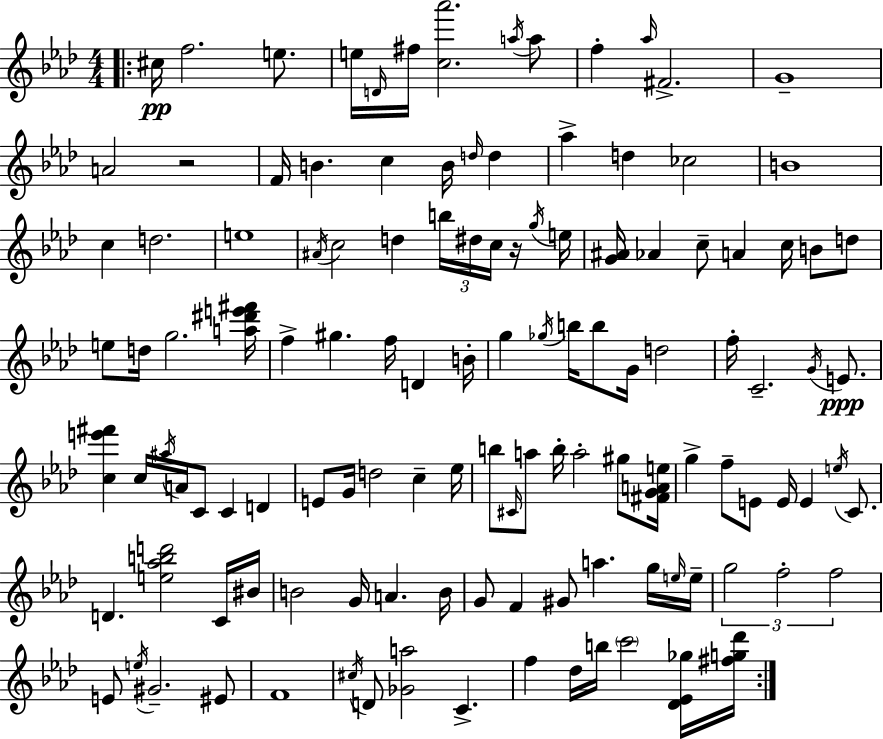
{
  \clef treble
  \numericTimeSignature
  \time 4/4
  \key f \minor
  \repeat volta 2 { \bar ".|:" cis''16\pp f''2. e''8. | e''16 \grace { d'16 } fis''16 <c'' aes'''>2. \acciaccatura { a''16 } a''8 | f''4-. \grace { aes''16 } fis'2.-> | g'1-- | \break a'2 r2 | f'16 b'4. c''4 b'16 \grace { d''16 } d''4 | aes''4-> d''4 ces''2 | b'1 | \break c''4 d''2. | e''1 | \acciaccatura { ais'16 } c''2 d''4 \tuplet 3/2 { b''16 dis''16 c''16 } r16 \acciaccatura { g''16 } e''16 | <g' ais'>16 aes'4 c''8-- a'4 c''16 b'8 d''8 | \break e''8 d''16 g''2. <a'' dis''' e''' fis'''>16 | f''4-> gis''4. f''16 d'4 b'16-. | g''4 \acciaccatura { ges''16 } b''16 b''8 g'16 d''2 | f''16-. c'2.-- \acciaccatura { g'16 }\ppp e'8. | \break <c'' e''' fis'''>4 c''16 \acciaccatura { ais''16 } a'16 c'8 c'4 d'4 | e'8 g'16 d''2 c''4-- ees''16 | b''8 \grace { cis'16 } a''8 b''16-. a''2-. gis''8 <fis' g' a' e''>16 | g''4-> f''8-- e'8 e'16 e'4 \acciaccatura { e''16 } c'8. | \break d'4. <e'' aes'' b'' d'''>2 c'16 bis'16 | b'2 g'16 a'4. b'16 | g'8 f'4 gis'8 a''4. g''16 \grace { e''16 } e''16-- | \tuplet 3/2 { g''2 f''2-. f''2 } | \break e'8 \acciaccatura { e''16 } gis'2.-- eis'8 | f'1 | \acciaccatura { cis''16 } d'8 <ges' a''>2 c'4.-> | f''4 des''16 b''16 \parenthesize c'''2 <des' ees' ges''>16 <fis'' g'' des'''>16 | \break }
}